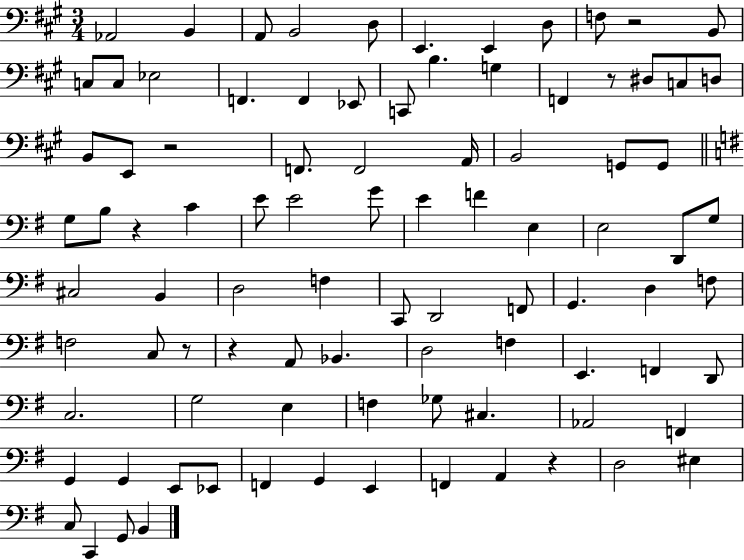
Ab2/h B2/q A2/e B2/h D3/e E2/q. E2/q D3/e F3/e R/h B2/e C3/e C3/e Eb3/h F2/q. F2/q Eb2/e C2/e B3/q. G3/q F2/q R/e D#3/e C3/e D3/e B2/e E2/e R/h F2/e. F2/h A2/s B2/h G2/e G2/e G3/e B3/e R/q C4/q E4/e E4/h G4/e E4/q F4/q E3/q E3/h D2/e G3/e C#3/h B2/q D3/h F3/q C2/e D2/h F2/e G2/q. D3/q F3/e F3/h C3/e R/e R/q A2/e Bb2/q. D3/h F3/q E2/q. F2/q D2/e C3/h. G3/h E3/q F3/q Gb3/e C#3/q. Ab2/h F2/q G2/q G2/q E2/e Eb2/e F2/q G2/q E2/q F2/q A2/q R/q D3/h E#3/q C3/e C2/q G2/e B2/q